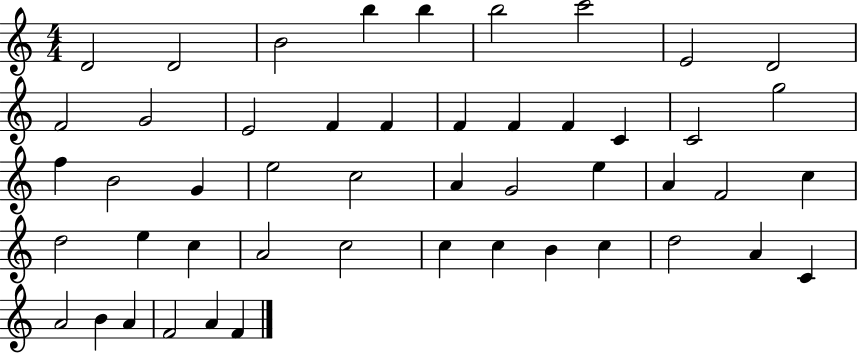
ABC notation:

X:1
T:
M:4/4
L:1/8
K:C
D4 D4 | B4 b2 b2 | b4 c'4 | E4 D4 |
F4 G4 | E4 F2 F2 | F2 F2 F2 C2 | C4 g4 |
f2 B4 G2 | e4 c4 | A2 G4 e2 | A2 F4 c2 |
d4 e2 c2 | A4 c4 | c2 c2 B2 c2 | d4 A2 C2 |
A4 B2 A2 | F4 A2 F2 |]